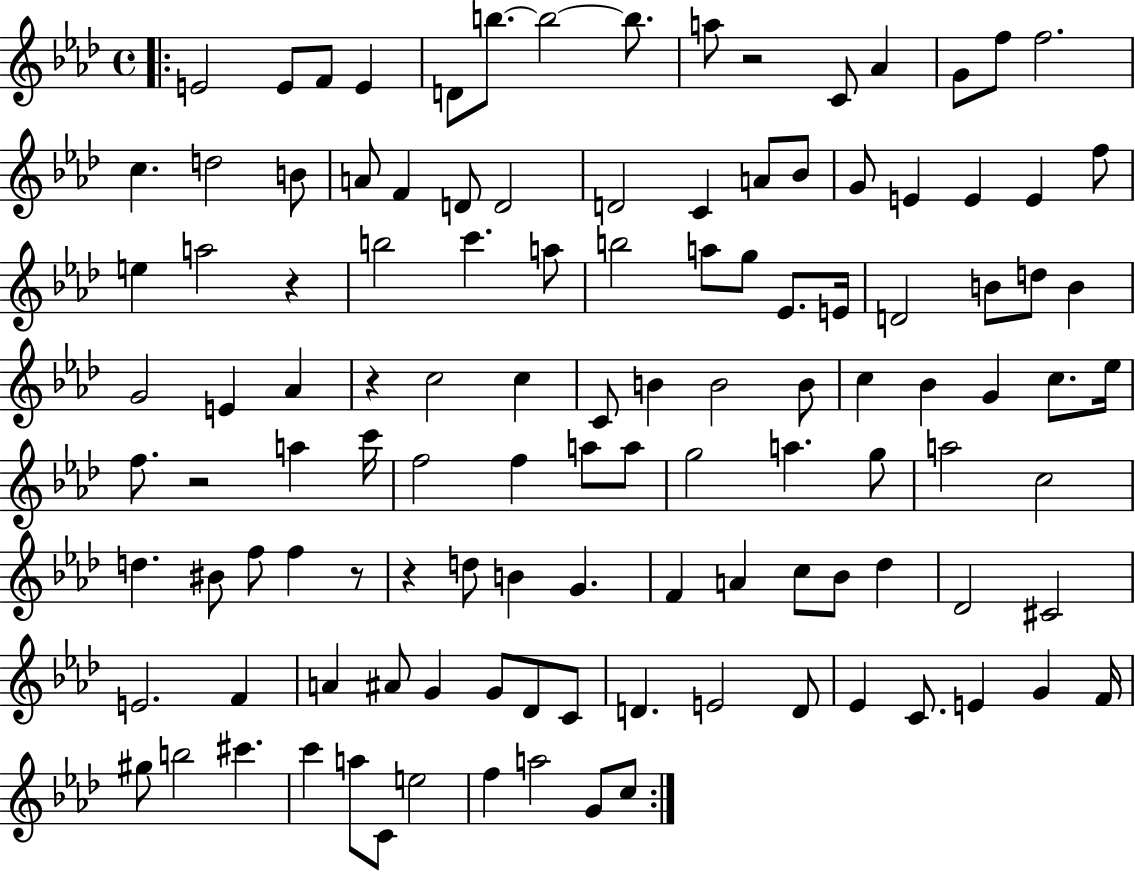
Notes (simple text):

E4/h E4/e F4/e E4/q D4/e B5/e. B5/h B5/e. A5/e R/h C4/e Ab4/q G4/e F5/e F5/h. C5/q. D5/h B4/e A4/e F4/q D4/e D4/h D4/h C4/q A4/e Bb4/e G4/e E4/q E4/q E4/q F5/e E5/q A5/h R/q B5/h C6/q. A5/e B5/h A5/e G5/e Eb4/e. E4/s D4/h B4/e D5/e B4/q G4/h E4/q Ab4/q R/q C5/h C5/q C4/e B4/q B4/h B4/e C5/q Bb4/q G4/q C5/e. Eb5/s F5/e. R/h A5/q C6/s F5/h F5/q A5/e A5/e G5/h A5/q. G5/e A5/h C5/h D5/q. B#4/e F5/e F5/q R/e R/q D5/e B4/q G4/q. F4/q A4/q C5/e Bb4/e Db5/q Db4/h C#4/h E4/h. F4/q A4/q A#4/e G4/q G4/e Db4/e C4/e D4/q. E4/h D4/e Eb4/q C4/e. E4/q G4/q F4/s G#5/e B5/h C#6/q. C6/q A5/e C4/e E5/h F5/q A5/h G4/e C5/e